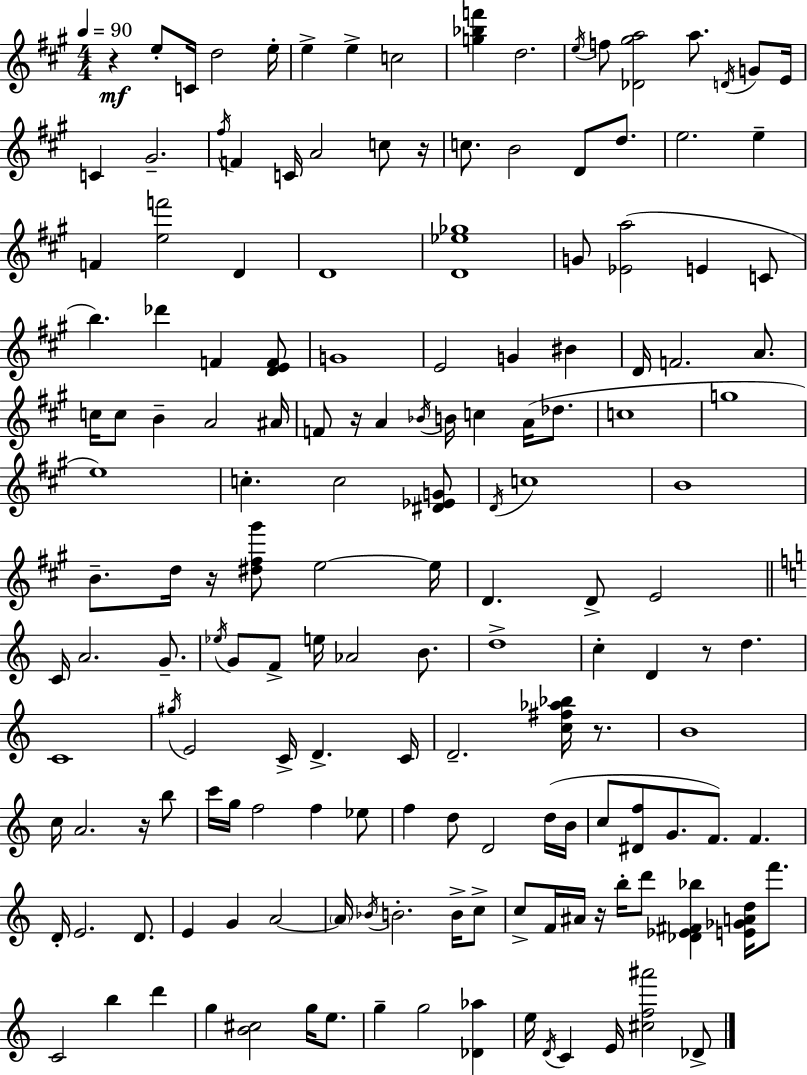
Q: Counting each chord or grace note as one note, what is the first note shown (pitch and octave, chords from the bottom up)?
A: E5